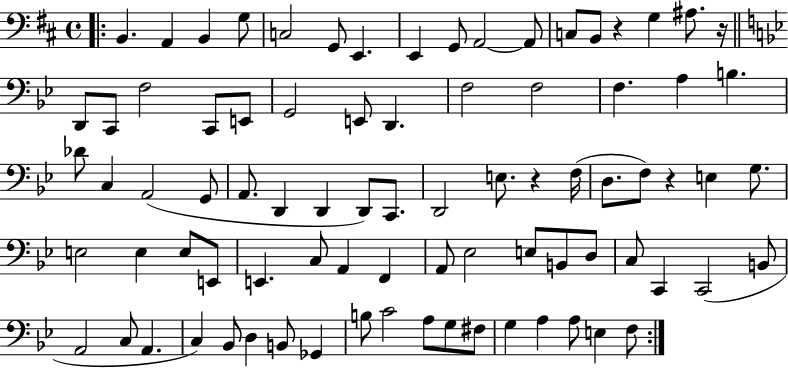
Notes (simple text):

B2/q. A2/q B2/q G3/e C3/h G2/e E2/q. E2/q G2/e A2/h A2/e C3/e B2/e R/q G3/q A#3/e. R/s D2/e C2/e F3/h C2/e E2/e G2/h E2/e D2/q. F3/h F3/h F3/q. A3/q B3/q. Db4/e C3/q A2/h G2/e A2/e. D2/q D2/q D2/e C2/e. D2/h E3/e. R/q F3/s D3/e. F3/e R/q E3/q G3/e. E3/h E3/q E3/e E2/e E2/q. C3/e A2/q F2/q A2/e Eb3/h E3/e B2/e D3/e C3/e C2/q C2/h B2/e A2/h C3/e A2/q. C3/q Bb2/e D3/q B2/e Gb2/q B3/e C4/h A3/e G3/e F#3/e G3/q A3/q A3/e E3/q F3/e